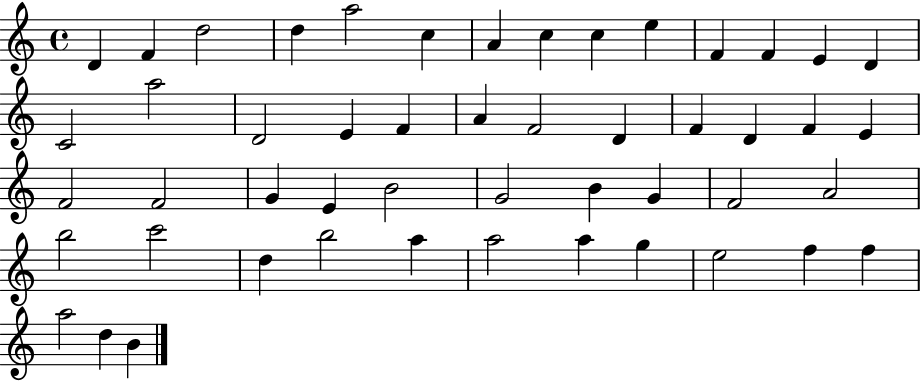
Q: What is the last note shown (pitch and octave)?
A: B4